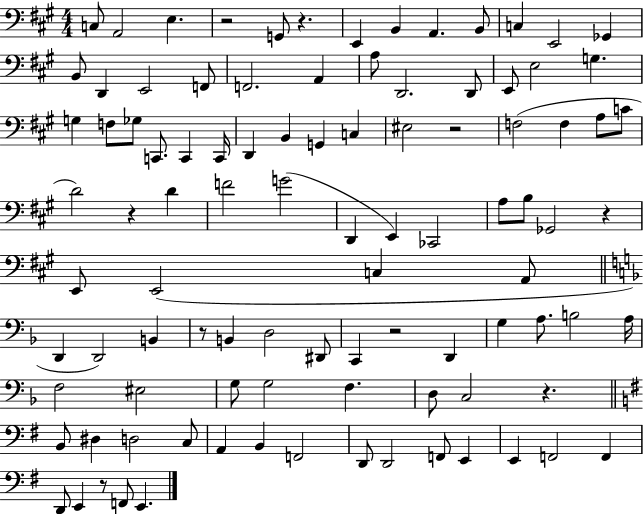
X:1
T:
M:4/4
L:1/8
K:A clef=bass
=C, A,,4 E,3 | z4 =G,, z3 | E,,2 B,,2 A,,3 B,, | =C,2 E,,4 _G,,2 |
B,, D,,2 E,,4 =F,, | =F,,6 A,,2 | A, D,,6 D,, | E,, E,4 =G,3 |
=G,2 =F, _G, =C,,3/2 =C,,2 =C,,/2 | D,,2 B,,2 =G,,2 =C,2 | ^E,4 z4 | (=F,4 =F,2 A, =C |
D4) z2 D2 | =F4 (=G4 | D,,2 E,,2) _C,,4 | A, B, _G,,4 z2 |
E,, (E,,4 =C,2 A,, ||
K:F clef=bass
D,,2 D,,4) =B,,2 | z =B,,2 D,4 ^D,, | C,,2 z4 D,,2 | G,2 A,3/2 =B,4 A,/2 |
F,4 ^E,4 | G, G,4 F,3 | D, C,4 z3 ||
K:Em clef=bass
B,, ^D,2 =D,4 C, | A,,2 B,,2 =F,,4 | D,, D,,4 =F,, E,,2 | E,,2 =F,,4 =F,,2 |
D,, E,,2 z =F,, E,,3 |]